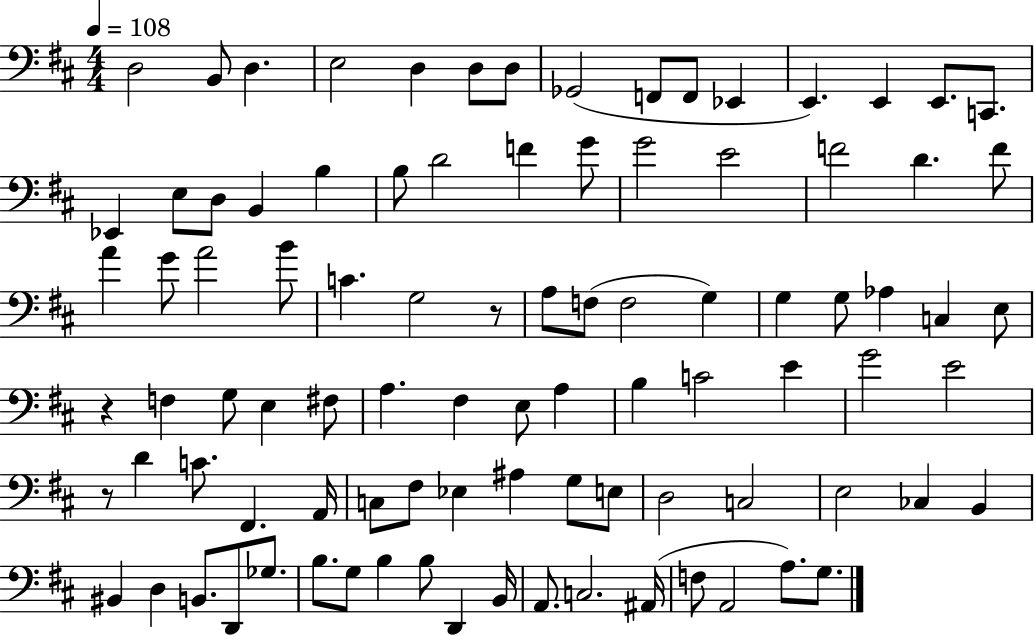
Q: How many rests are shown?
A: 3